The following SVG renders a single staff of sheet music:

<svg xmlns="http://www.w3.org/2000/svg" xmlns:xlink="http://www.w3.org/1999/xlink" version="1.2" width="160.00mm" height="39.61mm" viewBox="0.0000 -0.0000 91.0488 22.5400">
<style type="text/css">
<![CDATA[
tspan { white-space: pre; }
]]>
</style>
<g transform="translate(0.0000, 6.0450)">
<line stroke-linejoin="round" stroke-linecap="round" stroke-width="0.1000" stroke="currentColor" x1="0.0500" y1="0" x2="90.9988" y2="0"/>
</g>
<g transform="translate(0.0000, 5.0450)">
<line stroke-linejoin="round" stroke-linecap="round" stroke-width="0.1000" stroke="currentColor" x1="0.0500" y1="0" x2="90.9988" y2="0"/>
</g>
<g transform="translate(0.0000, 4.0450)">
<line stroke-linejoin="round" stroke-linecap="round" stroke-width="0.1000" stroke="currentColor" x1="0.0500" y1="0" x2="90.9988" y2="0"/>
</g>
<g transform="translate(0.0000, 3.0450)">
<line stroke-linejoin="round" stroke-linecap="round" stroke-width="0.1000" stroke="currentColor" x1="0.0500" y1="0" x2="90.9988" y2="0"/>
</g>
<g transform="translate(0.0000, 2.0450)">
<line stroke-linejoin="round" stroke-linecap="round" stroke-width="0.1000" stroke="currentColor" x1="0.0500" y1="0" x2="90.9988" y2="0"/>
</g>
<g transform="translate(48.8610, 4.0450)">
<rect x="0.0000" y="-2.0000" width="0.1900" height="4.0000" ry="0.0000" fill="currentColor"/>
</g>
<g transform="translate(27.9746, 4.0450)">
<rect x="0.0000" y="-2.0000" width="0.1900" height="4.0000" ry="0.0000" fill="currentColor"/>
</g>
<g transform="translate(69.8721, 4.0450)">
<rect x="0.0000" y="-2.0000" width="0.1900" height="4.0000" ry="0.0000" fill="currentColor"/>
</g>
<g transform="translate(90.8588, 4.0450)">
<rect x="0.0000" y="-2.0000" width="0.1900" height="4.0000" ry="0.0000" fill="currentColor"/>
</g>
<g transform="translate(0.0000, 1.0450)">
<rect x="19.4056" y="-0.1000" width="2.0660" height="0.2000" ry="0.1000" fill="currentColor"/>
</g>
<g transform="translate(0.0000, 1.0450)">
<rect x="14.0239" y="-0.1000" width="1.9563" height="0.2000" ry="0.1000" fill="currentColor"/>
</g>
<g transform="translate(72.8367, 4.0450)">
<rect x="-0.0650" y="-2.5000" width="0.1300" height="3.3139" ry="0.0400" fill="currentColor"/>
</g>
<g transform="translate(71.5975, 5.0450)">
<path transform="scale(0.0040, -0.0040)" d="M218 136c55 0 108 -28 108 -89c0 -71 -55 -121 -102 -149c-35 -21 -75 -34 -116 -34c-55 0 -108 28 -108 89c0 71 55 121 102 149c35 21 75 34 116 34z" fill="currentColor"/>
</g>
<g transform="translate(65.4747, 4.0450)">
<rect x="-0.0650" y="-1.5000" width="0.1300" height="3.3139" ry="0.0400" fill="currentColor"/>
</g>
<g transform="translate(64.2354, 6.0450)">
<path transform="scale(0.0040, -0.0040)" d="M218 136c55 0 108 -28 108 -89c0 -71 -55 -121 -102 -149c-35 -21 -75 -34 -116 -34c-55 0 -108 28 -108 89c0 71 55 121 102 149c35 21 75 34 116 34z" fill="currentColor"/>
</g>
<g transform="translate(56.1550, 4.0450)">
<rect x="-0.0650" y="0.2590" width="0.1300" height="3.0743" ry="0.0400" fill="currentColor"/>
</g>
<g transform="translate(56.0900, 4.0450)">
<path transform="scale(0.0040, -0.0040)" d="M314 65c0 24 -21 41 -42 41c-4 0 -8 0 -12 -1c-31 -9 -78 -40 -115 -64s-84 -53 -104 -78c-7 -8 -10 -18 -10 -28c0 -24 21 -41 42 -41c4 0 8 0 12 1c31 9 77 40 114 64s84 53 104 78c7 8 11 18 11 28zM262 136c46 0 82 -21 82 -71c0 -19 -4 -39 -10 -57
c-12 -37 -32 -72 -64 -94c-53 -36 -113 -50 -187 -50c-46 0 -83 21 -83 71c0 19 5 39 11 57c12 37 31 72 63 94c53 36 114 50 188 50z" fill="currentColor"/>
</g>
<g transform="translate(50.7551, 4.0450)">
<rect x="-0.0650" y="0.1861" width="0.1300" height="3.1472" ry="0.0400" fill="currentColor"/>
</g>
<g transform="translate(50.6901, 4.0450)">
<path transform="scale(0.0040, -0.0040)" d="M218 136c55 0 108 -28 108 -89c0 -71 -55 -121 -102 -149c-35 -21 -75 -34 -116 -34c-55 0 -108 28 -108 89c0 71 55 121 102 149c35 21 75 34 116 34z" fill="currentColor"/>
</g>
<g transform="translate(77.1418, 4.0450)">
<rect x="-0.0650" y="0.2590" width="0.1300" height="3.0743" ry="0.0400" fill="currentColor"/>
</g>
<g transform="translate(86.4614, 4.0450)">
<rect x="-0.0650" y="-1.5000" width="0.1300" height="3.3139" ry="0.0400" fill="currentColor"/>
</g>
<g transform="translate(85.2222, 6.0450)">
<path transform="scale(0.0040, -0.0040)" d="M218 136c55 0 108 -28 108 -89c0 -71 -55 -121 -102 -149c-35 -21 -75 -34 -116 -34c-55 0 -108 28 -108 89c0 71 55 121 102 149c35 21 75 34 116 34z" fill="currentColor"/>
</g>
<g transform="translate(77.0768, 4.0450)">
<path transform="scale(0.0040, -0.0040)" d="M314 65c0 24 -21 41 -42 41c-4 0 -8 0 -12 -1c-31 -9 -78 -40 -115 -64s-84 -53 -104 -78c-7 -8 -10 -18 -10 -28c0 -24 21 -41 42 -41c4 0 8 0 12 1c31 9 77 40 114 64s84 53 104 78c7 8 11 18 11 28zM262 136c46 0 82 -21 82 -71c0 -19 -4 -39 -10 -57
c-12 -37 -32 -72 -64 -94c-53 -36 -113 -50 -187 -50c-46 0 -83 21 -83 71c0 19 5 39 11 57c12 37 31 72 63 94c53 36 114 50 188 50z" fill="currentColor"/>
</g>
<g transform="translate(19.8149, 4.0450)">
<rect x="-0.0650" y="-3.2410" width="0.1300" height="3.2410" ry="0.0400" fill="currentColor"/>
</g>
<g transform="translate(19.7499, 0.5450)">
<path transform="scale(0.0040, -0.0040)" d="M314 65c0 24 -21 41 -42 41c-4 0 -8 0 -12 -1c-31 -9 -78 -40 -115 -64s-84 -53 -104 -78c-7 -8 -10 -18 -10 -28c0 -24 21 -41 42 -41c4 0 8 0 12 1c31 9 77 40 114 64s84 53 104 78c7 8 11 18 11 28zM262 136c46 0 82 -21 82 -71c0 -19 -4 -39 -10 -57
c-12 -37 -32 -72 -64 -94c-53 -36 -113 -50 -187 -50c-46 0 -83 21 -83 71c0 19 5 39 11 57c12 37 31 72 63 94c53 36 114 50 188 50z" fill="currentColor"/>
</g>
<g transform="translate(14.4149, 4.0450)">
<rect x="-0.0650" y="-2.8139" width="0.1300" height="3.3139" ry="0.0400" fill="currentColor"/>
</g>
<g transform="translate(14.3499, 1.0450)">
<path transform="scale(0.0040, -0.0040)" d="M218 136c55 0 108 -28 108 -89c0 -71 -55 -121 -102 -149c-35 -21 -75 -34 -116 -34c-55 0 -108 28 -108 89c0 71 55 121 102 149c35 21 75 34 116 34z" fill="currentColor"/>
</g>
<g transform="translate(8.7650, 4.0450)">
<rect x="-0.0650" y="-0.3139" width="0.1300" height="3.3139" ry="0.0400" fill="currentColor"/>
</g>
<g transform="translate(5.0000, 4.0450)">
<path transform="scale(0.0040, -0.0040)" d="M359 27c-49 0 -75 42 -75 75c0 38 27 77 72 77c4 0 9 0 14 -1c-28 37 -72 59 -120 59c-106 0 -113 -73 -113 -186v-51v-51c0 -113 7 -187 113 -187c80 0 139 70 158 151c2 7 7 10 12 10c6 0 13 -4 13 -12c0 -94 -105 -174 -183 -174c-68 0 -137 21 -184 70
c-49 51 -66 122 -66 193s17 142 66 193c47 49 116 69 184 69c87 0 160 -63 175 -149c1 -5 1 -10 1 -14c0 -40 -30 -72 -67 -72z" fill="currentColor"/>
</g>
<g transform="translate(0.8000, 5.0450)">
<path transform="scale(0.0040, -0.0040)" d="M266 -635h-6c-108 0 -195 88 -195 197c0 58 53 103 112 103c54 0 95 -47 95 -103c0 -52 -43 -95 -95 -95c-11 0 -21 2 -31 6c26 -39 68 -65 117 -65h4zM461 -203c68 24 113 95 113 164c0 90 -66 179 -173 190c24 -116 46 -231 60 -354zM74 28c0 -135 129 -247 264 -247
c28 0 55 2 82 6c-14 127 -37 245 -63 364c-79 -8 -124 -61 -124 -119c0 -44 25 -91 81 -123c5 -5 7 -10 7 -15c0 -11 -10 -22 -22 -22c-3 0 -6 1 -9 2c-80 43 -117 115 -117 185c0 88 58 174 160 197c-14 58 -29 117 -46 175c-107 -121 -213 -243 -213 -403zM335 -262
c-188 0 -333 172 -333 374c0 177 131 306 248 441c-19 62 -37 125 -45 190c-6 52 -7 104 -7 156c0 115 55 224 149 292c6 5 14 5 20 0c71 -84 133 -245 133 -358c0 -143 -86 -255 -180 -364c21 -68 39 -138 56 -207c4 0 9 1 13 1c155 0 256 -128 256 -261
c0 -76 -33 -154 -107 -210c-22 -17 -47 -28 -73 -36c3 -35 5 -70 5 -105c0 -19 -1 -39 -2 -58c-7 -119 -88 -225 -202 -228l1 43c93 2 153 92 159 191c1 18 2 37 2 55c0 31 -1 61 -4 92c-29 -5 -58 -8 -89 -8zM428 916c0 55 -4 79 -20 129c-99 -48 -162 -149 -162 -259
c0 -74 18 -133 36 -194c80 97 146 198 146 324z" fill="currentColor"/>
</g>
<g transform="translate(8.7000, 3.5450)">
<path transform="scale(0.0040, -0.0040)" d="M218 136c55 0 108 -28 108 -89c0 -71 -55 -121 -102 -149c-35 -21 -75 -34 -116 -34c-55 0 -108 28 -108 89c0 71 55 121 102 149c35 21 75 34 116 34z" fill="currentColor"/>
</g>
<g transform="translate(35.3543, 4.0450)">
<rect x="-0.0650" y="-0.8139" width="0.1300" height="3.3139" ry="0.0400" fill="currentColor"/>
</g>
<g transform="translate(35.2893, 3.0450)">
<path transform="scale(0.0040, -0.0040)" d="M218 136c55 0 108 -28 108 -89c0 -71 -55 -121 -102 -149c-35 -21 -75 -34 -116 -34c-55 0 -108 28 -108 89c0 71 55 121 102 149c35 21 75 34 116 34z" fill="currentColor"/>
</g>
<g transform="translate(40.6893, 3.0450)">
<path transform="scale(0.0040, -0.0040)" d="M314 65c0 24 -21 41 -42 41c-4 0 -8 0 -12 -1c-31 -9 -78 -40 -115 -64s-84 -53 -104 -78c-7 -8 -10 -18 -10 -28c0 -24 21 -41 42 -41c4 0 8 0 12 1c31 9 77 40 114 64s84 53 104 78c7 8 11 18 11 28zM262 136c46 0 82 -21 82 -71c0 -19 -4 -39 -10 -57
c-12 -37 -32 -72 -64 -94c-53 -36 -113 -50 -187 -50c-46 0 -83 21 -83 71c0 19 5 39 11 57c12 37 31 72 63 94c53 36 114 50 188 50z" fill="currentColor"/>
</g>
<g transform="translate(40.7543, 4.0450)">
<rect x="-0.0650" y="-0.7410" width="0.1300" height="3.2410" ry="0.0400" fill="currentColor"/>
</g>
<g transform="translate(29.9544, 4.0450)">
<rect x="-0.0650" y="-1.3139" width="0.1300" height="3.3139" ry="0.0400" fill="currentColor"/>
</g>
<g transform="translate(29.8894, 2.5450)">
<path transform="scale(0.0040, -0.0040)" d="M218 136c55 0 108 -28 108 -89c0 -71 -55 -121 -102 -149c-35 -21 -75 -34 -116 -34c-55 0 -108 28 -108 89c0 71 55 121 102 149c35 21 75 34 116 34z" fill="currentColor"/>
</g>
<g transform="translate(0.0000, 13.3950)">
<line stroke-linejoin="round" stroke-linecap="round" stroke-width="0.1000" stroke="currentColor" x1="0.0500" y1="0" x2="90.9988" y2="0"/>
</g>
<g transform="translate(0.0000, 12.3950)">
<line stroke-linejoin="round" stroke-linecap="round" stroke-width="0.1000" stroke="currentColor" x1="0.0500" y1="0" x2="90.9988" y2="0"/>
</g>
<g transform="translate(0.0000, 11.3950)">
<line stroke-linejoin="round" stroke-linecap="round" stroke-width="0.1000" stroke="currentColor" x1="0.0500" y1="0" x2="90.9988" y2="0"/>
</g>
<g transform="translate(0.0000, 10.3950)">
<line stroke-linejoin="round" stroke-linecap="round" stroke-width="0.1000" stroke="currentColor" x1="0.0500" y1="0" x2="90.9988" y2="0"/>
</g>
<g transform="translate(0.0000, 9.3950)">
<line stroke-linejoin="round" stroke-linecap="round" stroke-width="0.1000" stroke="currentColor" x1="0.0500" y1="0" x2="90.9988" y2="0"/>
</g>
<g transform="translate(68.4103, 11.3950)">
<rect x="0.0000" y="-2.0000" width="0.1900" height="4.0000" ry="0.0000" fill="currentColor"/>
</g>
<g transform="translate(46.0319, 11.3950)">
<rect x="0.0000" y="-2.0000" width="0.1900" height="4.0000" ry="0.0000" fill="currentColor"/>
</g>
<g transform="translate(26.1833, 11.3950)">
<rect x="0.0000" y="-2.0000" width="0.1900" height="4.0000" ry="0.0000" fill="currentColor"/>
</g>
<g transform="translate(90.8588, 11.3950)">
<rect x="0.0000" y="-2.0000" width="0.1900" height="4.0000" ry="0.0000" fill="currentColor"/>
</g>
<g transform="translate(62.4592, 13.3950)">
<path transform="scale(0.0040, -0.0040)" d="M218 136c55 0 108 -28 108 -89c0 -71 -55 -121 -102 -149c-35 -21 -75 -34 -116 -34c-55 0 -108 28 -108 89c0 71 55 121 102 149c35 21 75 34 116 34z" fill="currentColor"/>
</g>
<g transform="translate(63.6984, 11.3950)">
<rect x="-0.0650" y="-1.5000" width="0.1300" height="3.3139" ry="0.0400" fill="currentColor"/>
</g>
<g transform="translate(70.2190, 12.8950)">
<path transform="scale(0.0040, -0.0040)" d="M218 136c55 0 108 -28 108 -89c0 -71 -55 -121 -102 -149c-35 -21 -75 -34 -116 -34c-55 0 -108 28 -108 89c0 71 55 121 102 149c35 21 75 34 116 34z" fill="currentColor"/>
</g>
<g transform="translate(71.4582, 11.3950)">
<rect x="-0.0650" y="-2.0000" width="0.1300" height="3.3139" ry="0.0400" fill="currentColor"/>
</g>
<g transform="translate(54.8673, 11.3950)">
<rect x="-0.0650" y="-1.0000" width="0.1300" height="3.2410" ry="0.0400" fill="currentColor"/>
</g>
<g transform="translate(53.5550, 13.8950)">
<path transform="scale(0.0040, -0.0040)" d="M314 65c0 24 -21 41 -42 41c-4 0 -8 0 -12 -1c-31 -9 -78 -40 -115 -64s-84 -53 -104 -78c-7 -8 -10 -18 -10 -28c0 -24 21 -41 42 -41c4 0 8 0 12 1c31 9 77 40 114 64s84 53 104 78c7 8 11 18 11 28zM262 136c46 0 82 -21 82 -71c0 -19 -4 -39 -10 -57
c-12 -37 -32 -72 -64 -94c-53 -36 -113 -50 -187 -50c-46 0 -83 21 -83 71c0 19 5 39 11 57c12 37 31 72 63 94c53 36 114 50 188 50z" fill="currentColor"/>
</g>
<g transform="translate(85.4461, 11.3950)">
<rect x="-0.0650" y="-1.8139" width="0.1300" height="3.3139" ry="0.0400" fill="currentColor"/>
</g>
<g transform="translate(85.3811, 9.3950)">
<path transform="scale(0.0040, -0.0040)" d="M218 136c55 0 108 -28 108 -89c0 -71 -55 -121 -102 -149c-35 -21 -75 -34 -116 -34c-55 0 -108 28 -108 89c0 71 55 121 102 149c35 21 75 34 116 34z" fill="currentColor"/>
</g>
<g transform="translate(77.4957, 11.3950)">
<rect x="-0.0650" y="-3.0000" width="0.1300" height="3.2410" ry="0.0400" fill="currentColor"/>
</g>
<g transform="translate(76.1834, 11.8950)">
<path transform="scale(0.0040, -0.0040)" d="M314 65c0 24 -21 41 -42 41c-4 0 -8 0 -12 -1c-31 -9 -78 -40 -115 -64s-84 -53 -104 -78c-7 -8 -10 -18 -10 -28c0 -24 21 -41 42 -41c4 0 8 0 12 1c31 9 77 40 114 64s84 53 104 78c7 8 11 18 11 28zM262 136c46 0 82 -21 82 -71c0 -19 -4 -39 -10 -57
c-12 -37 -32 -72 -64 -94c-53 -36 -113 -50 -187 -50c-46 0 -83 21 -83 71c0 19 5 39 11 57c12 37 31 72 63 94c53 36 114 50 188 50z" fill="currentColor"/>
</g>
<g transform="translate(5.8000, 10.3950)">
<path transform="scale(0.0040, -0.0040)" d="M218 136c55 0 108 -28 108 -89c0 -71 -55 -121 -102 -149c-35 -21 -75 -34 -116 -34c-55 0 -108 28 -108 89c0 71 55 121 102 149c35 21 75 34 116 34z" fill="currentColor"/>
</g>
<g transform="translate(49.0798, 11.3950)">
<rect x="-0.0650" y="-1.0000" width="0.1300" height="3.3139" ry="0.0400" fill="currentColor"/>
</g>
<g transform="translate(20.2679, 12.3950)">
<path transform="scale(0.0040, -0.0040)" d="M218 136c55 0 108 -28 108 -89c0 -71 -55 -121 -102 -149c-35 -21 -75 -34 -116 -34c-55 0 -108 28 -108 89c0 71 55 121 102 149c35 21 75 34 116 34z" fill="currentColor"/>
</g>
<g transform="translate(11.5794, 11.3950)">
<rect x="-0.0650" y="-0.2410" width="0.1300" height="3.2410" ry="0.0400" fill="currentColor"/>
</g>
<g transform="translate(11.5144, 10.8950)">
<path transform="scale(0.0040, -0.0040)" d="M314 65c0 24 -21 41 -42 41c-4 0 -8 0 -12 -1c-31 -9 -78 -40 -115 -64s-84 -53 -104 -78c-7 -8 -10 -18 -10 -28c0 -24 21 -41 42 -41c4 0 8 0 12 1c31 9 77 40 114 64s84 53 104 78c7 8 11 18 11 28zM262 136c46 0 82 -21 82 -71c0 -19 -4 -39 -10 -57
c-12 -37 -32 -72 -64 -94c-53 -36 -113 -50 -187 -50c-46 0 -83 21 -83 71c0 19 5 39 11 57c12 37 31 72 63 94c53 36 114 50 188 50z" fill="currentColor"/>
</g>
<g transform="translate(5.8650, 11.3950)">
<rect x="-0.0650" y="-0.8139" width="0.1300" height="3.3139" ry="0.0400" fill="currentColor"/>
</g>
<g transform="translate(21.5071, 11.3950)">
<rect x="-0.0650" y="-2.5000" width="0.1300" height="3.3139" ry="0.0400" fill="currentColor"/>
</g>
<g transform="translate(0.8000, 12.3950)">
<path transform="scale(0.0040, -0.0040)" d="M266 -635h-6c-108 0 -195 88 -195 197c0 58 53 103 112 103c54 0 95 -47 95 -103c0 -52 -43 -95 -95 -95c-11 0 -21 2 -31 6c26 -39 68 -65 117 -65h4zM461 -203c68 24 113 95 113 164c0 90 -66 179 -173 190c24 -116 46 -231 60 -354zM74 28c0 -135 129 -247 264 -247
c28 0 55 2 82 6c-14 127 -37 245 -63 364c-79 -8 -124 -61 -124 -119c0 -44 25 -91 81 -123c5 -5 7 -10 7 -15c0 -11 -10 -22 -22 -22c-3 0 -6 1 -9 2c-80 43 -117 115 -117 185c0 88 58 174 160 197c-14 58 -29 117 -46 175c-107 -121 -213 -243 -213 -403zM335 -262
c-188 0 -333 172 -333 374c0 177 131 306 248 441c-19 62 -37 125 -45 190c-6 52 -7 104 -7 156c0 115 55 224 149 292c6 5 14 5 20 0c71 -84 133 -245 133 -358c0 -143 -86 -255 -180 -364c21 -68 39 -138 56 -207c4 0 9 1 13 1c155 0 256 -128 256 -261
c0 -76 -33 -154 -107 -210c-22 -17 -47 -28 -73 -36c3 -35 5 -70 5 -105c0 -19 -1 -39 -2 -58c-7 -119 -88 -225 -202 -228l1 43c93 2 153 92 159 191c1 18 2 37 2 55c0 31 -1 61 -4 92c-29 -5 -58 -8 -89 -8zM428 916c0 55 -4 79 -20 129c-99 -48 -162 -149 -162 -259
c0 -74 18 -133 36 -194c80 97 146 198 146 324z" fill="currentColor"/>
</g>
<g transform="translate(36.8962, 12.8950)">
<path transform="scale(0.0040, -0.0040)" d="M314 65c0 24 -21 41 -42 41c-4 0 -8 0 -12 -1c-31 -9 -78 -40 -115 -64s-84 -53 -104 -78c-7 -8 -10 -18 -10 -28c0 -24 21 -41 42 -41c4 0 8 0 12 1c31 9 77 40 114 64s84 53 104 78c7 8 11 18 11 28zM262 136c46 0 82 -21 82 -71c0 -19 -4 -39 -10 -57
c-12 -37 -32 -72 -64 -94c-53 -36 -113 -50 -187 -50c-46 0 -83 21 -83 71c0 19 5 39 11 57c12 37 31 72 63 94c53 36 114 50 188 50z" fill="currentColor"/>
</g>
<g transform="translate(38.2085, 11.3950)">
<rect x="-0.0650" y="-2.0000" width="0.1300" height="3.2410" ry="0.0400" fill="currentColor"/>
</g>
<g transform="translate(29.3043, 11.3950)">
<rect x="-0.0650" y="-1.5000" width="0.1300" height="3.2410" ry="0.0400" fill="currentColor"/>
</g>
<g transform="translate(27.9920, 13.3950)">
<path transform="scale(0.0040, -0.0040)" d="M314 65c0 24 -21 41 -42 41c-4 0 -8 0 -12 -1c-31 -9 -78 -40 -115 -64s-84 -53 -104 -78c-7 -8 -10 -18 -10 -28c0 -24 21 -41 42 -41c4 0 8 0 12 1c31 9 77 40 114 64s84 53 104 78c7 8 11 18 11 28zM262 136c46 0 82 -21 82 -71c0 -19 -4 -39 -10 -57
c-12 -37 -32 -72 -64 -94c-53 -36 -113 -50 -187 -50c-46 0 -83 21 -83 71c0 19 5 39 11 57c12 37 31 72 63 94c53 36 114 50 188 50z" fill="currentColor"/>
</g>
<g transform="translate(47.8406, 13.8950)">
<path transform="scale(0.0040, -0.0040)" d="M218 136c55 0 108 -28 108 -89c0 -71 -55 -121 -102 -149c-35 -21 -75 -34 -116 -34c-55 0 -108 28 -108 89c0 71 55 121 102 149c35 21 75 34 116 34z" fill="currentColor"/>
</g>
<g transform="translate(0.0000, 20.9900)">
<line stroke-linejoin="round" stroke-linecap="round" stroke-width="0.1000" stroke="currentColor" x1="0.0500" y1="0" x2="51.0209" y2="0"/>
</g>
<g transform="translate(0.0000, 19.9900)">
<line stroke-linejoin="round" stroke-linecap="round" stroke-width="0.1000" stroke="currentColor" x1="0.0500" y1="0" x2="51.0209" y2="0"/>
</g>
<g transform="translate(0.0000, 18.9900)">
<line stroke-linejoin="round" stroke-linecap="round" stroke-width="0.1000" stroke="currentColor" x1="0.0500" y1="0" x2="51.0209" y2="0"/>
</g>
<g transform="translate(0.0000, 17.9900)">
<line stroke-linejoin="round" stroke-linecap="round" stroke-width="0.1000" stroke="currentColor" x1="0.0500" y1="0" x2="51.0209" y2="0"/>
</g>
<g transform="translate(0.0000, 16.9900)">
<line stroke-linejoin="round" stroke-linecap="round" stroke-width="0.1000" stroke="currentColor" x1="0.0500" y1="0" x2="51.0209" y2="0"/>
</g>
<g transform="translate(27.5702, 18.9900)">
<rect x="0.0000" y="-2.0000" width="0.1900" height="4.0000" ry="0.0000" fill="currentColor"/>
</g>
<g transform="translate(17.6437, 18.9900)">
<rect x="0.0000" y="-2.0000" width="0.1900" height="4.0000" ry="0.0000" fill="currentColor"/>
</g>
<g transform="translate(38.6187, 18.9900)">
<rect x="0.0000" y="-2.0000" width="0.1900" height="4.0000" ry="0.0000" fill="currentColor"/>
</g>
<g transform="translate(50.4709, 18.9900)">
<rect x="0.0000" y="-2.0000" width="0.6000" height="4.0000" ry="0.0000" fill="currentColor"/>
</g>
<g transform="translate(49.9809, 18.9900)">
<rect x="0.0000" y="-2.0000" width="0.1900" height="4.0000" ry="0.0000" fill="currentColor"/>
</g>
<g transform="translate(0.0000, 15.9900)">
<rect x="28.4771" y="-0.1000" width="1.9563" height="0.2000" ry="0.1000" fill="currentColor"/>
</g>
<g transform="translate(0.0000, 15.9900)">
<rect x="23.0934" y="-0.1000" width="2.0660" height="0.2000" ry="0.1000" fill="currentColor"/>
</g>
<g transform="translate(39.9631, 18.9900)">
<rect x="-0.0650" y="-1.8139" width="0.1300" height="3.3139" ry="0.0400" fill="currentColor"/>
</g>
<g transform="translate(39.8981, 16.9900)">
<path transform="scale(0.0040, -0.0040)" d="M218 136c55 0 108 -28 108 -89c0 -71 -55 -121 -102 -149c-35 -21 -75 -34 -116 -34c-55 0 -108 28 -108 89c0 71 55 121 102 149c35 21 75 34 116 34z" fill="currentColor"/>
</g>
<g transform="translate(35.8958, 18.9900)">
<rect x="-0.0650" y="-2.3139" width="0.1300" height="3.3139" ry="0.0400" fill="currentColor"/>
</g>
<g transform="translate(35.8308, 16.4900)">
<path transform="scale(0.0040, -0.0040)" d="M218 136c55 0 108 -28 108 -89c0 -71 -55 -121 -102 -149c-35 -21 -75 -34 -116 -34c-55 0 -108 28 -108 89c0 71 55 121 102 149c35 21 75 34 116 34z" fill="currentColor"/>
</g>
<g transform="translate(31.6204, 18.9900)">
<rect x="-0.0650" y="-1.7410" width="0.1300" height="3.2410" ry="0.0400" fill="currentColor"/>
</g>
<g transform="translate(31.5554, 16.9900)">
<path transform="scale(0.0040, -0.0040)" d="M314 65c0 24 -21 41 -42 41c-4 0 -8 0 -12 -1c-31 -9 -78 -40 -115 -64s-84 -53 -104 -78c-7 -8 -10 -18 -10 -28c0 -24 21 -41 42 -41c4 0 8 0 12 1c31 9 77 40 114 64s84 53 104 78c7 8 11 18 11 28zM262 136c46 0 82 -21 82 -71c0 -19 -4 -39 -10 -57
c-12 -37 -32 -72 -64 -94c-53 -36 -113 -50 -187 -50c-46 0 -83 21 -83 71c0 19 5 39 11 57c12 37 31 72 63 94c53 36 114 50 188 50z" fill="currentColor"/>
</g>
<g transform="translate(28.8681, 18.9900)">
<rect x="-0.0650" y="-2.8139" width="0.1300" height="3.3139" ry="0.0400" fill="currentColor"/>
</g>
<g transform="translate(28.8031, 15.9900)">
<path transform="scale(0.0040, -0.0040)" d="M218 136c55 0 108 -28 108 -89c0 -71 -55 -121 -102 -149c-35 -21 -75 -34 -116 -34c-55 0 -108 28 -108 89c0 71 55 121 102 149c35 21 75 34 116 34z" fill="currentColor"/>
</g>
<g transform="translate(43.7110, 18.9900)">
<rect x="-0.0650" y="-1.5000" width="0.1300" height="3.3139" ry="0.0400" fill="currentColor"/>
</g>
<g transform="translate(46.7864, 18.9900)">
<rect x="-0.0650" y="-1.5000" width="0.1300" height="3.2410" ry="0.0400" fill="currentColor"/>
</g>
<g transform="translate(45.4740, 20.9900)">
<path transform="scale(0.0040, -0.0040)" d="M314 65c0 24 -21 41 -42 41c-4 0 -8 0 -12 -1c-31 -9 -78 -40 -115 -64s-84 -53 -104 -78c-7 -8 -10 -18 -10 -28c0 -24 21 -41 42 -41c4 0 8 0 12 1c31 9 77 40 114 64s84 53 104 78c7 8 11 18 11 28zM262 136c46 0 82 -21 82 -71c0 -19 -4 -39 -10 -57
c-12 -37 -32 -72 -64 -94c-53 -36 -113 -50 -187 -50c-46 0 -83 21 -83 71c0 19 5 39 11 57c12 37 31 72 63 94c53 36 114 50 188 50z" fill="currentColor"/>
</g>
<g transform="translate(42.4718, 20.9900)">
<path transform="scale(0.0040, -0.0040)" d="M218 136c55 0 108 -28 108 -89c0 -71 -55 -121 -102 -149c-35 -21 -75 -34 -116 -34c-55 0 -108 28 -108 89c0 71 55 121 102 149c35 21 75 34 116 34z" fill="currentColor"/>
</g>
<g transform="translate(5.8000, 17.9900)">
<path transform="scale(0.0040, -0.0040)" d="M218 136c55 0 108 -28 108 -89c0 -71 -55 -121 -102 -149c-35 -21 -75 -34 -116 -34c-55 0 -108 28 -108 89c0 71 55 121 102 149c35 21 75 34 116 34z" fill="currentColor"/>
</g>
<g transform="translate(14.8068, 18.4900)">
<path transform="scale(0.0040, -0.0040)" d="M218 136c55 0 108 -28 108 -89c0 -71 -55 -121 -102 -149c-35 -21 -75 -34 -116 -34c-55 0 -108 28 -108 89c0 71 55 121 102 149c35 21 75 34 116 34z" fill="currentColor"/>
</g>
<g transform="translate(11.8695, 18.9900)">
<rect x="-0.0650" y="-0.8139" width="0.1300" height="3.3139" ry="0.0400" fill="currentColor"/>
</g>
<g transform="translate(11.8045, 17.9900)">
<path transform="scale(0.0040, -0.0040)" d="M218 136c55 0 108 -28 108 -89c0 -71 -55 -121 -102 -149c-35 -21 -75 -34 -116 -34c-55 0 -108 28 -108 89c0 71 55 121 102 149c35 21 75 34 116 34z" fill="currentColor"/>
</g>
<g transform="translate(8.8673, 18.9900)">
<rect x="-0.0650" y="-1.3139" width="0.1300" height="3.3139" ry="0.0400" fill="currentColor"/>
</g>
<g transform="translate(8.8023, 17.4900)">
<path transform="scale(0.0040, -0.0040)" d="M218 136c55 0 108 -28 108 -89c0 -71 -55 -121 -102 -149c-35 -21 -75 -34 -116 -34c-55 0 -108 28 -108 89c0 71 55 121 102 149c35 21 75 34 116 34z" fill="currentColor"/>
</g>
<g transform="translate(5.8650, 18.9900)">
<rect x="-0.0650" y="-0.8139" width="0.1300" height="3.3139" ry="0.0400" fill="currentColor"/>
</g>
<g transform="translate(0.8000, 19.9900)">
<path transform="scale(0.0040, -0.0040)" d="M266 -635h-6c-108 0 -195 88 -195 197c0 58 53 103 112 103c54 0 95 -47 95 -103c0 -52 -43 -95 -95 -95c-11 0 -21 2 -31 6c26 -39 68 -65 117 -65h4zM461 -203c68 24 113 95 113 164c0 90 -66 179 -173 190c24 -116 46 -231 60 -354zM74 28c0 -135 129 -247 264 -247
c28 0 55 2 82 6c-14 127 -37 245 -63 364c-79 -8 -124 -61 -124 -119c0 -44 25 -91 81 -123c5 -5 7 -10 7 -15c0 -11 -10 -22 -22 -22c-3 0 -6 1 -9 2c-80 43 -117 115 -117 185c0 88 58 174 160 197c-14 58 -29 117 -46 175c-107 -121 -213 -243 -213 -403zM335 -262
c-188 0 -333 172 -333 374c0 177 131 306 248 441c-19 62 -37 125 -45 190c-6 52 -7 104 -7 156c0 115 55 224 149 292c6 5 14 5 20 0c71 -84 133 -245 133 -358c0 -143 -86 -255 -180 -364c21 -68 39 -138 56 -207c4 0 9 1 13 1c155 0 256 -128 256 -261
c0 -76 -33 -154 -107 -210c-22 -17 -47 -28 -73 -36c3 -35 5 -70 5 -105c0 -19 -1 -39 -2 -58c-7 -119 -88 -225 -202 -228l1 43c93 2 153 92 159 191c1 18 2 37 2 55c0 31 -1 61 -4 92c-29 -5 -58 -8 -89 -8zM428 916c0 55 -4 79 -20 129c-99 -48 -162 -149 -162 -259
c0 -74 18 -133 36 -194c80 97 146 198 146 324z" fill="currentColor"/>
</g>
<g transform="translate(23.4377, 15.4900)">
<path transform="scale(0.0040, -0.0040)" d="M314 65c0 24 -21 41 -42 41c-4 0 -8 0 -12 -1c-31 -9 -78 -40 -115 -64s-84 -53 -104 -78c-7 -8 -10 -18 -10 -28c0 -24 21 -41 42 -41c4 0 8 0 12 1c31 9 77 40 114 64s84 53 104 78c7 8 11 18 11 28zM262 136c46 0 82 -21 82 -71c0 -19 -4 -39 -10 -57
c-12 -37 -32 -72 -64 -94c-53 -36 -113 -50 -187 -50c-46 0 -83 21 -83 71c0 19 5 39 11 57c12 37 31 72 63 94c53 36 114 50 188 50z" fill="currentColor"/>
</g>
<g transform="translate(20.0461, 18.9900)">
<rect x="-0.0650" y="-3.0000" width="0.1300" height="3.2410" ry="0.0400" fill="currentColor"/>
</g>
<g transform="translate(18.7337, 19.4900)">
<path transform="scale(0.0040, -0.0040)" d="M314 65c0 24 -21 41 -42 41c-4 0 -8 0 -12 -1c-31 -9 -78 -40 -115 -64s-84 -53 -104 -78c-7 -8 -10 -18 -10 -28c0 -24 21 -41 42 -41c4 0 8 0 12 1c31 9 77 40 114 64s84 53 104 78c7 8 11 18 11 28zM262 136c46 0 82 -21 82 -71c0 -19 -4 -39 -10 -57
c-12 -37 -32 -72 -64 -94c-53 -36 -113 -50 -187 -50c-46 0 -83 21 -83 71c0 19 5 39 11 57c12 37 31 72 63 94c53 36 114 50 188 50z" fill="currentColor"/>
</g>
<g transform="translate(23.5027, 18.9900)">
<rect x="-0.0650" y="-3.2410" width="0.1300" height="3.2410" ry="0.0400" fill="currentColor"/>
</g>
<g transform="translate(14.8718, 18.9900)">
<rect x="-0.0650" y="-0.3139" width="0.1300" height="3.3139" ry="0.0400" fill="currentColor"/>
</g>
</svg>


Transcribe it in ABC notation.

X:1
T:
M:C
L:1/8
K:C
c2 a2 b4 | e2 d2 d4 | B2 B4 E2 | G2 B4 E2 |
d2 c4 G2 | E4 F4 | D2 D4 E2 | F2 A4 f2 |
d2 e2 d2 c2 | A4 b4 | a2 f4 g2 | f2 E2 E4 |]